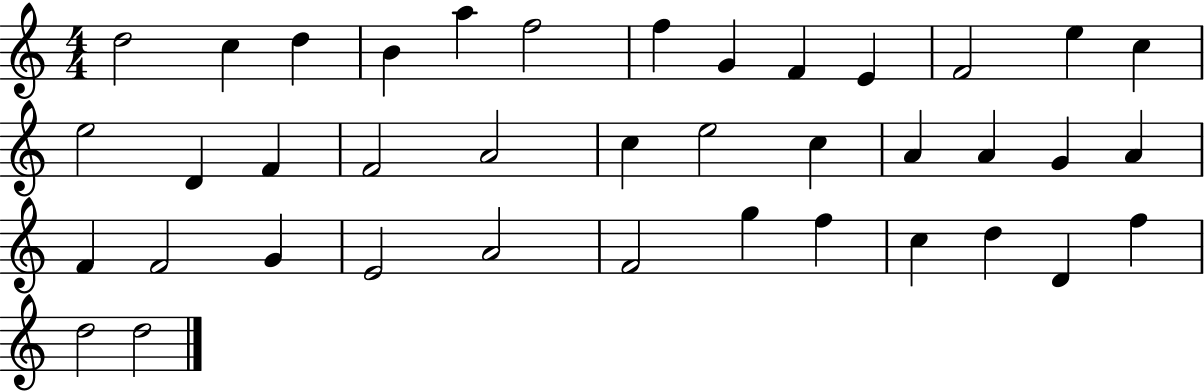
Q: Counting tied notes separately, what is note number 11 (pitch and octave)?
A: F4